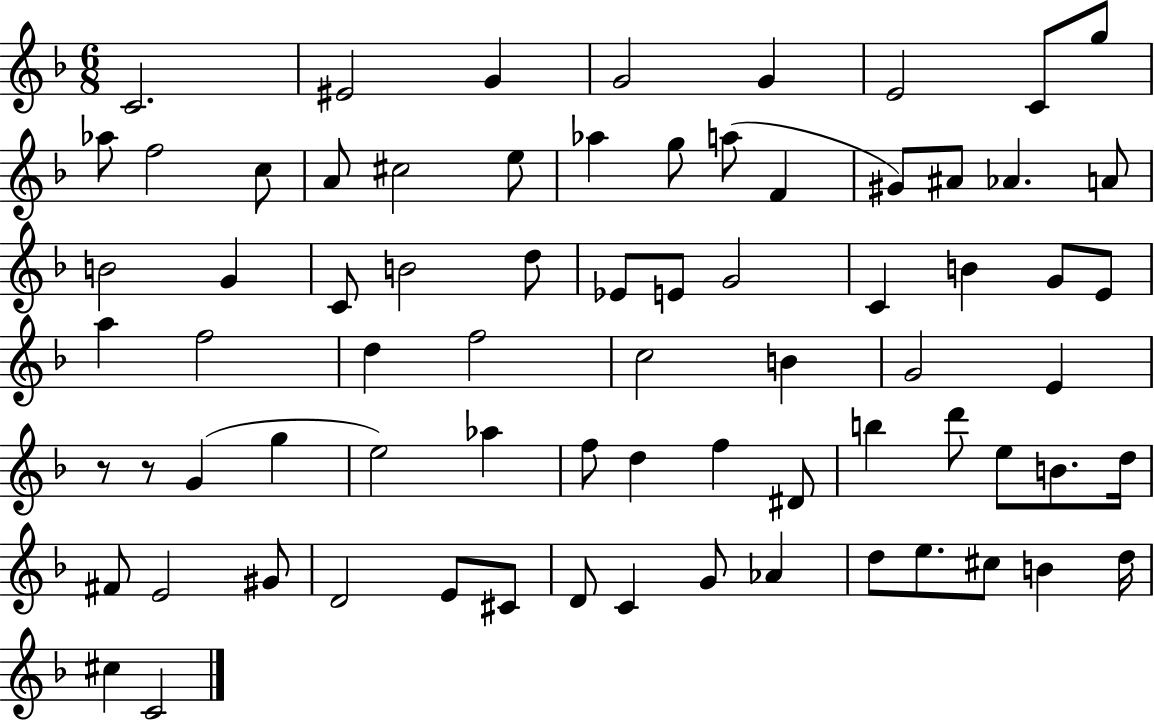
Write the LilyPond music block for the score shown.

{
  \clef treble
  \numericTimeSignature
  \time 6/8
  \key f \major
  c'2. | eis'2 g'4 | g'2 g'4 | e'2 c'8 g''8 | \break aes''8 f''2 c''8 | a'8 cis''2 e''8 | aes''4 g''8 a''8( f'4 | gis'8) ais'8 aes'4. a'8 | \break b'2 g'4 | c'8 b'2 d''8 | ees'8 e'8 g'2 | c'4 b'4 g'8 e'8 | \break a''4 f''2 | d''4 f''2 | c''2 b'4 | g'2 e'4 | \break r8 r8 g'4( g''4 | e''2) aes''4 | f''8 d''4 f''4 dis'8 | b''4 d'''8 e''8 b'8. d''16 | \break fis'8 e'2 gis'8 | d'2 e'8 cis'8 | d'8 c'4 g'8 aes'4 | d''8 e''8. cis''8 b'4 d''16 | \break cis''4 c'2 | \bar "|."
}